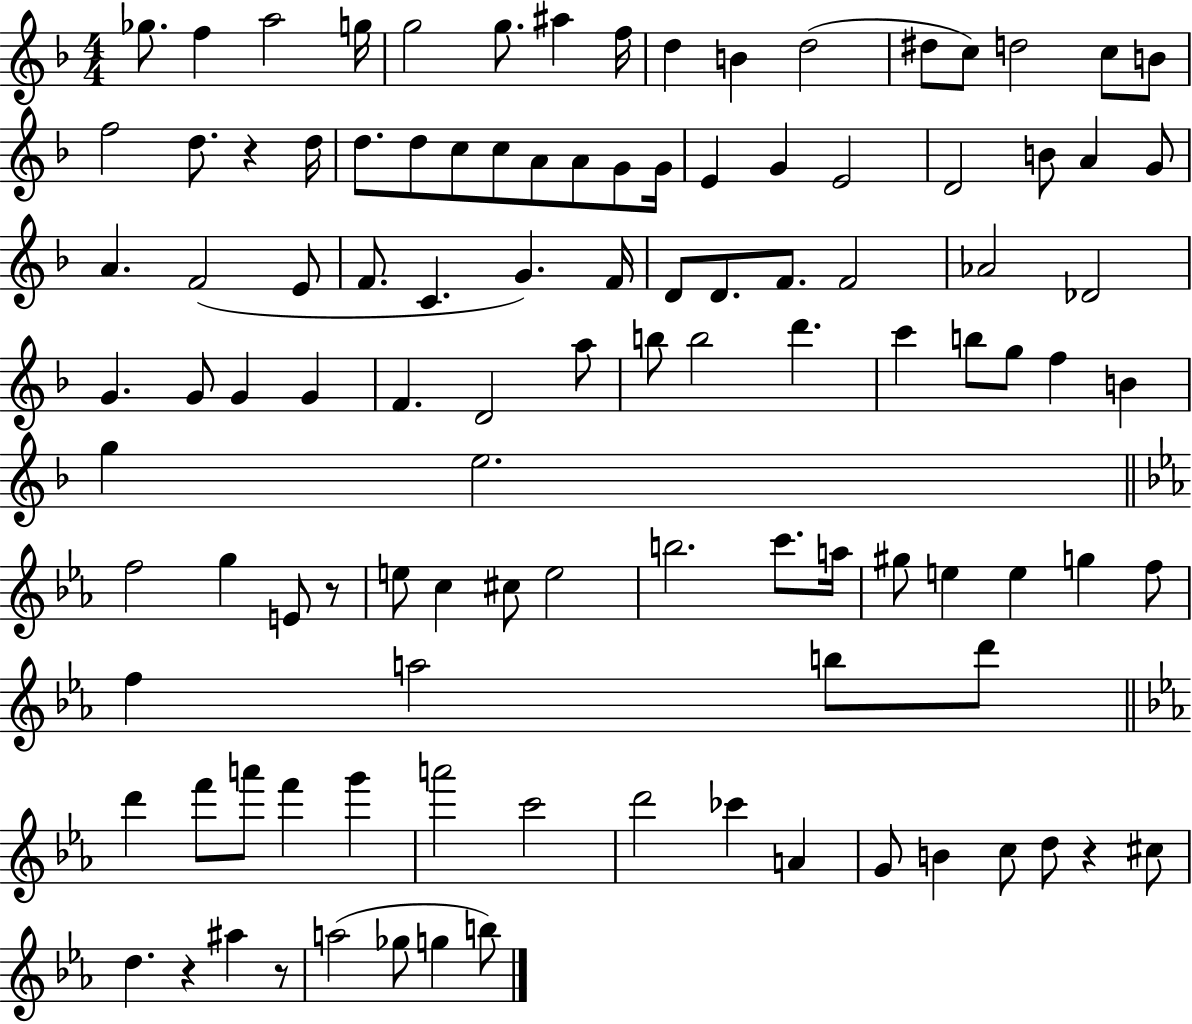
X:1
T:
M:4/4
L:1/8
K:F
_g3/2 f2 a4 =g/2 | g4 g3/2 ^a2 f/2 | d2 =B2 (d4 | ^d c) =d4 c =B |
f4 d3/2 z2 d/2 | d3/2 d c c A A G G/2 | E2 G2 E4 | D4 =B A2 G |
A3 (F4 E | F3/2 C3 G3) F/2 | D D3/2 F3/2 F4 | _A4 _D4 |
G3 G G2 G2 | F3 D4 a | =b =b4 d'3 | c'2 =b g f2 =B2 |
g2 e6 ||
K:Cm
f4 g2 =E z | =e c2 ^c =e4 | =b6 c'3/2 =a/2 | ^g =e2 =e2 =g2 f |
f2 =a4 =b d' ||
K:Eb
d'2 f' =a' f'2 g'2 | =a'4 c'4 | d'4 _c'2 =A2 | G =B2 c d z2 ^c |
d3 z2 ^a2 z | (=a4 _g =g2 =b) |]